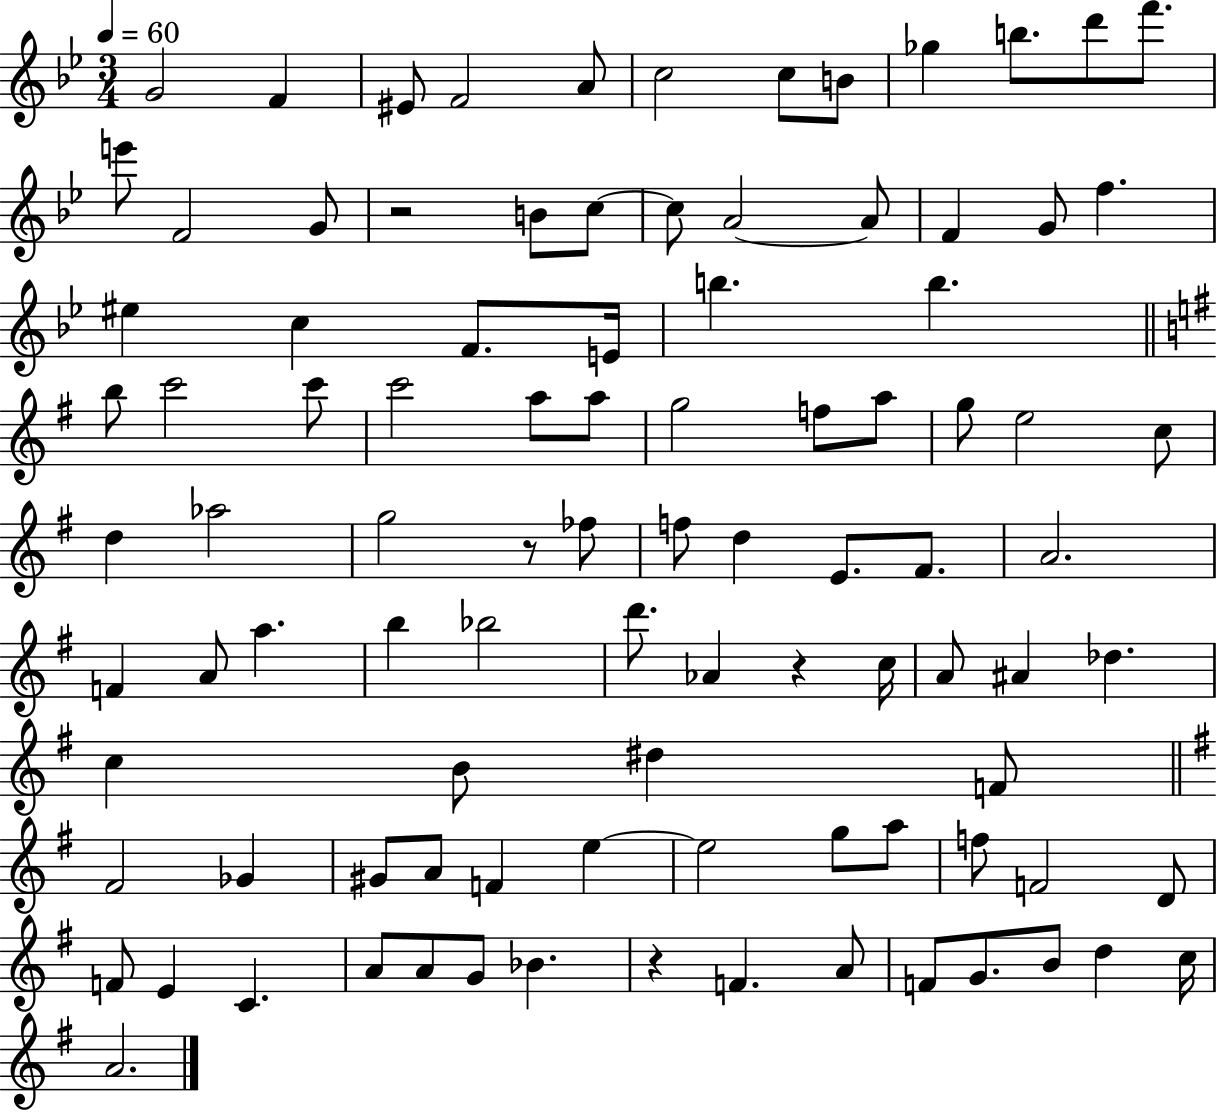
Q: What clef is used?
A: treble